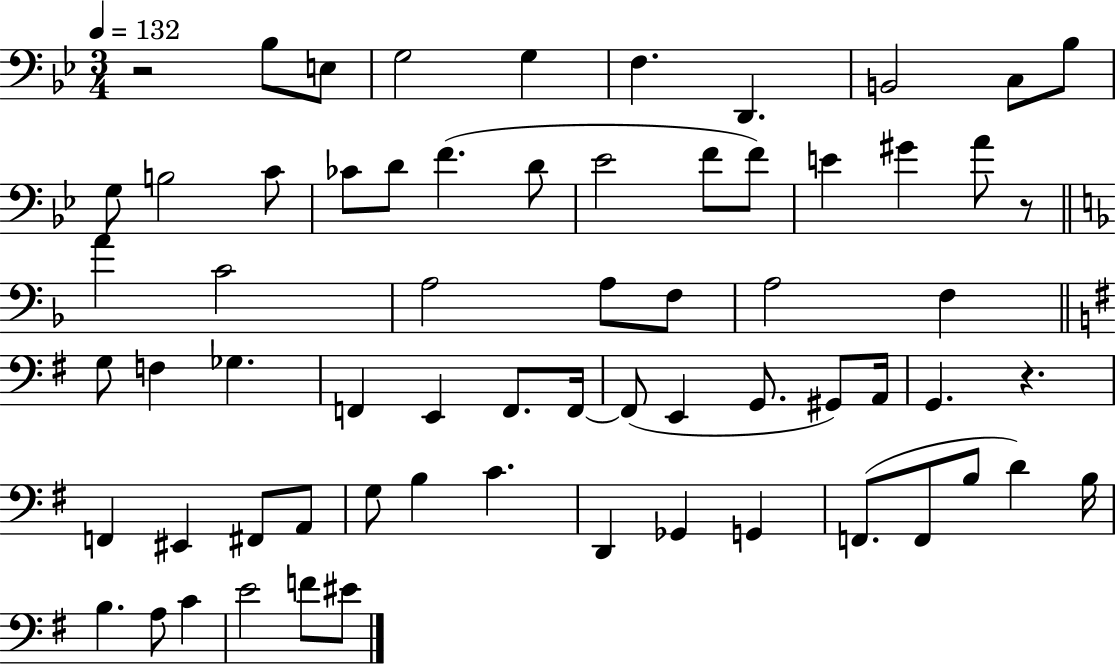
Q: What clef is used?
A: bass